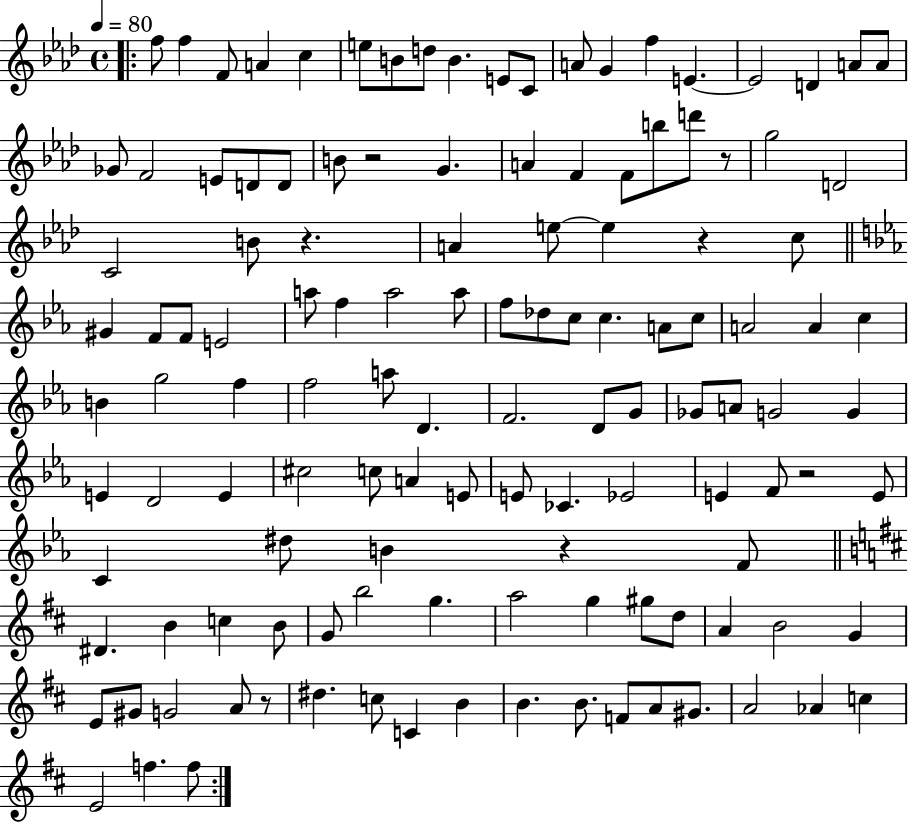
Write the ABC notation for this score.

X:1
T:
M:C
L:1/8
Q:1/4=80
K:Ab
|: f f2 F =A2 c2 | =e =B =d =B3 =E C | =A G2 f2 =E3- | =E4 =D2 =A =A |
_G F4 =E =D =D | =B z4 G3 | =A2 F2 F =b =d' z | g4 =D4 |
C4 =B z3 | =A2 =e- =e2 z2 c ||
K:Eb
^G2 F F =E4 | =a f2 =a4 =a | f _d c c3 =A c | =A4 =A2 c2 |
=B2 g4 f2 | f4 =a D3 | F6 D G | _G =A =G4 =G2 |
=E2 D4 =E2 | ^c4 =c =A2 =E | =E _C3 _E4 | =E2 F z4 =E |
C2 ^d =B2 z2 F ||
K:D
^D3 B2 =c2 B | G b4 g3 | a4 g2 ^g d | A2 B4 G2 |
E ^G =G4 A z | ^d3 =c =C2 B2 | B3 B3/2 =F A ^G3/2 | A4 _A2 =c2 |
E4 =f3 =f :|